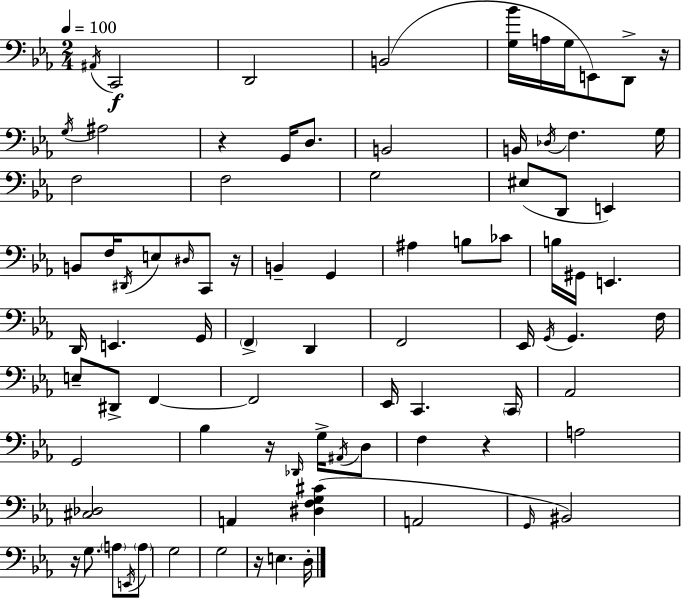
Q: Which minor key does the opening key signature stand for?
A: C minor